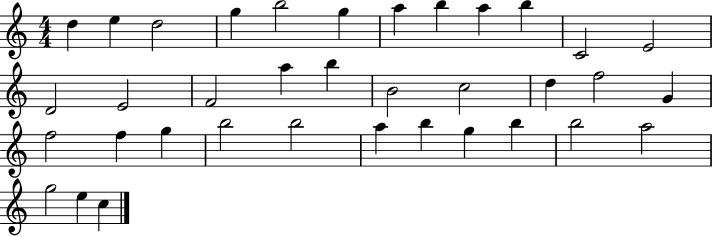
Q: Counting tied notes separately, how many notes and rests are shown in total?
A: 36